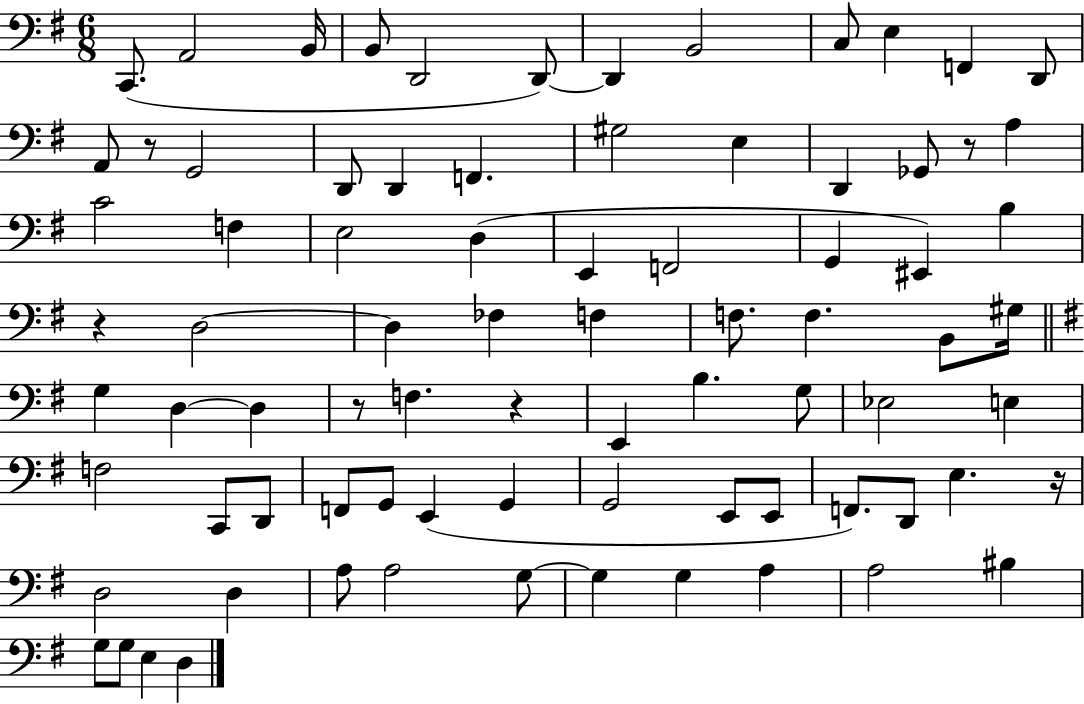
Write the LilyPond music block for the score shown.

{
  \clef bass
  \numericTimeSignature
  \time 6/8
  \key g \major
  c,8.( a,2 b,16 | b,8 d,2 d,8~) | d,4 b,2 | c8 e4 f,4 d,8 | \break a,8 r8 g,2 | d,8 d,4 f,4. | gis2 e4 | d,4 ges,8 r8 a4 | \break c'2 f4 | e2 d4( | e,4 f,2 | g,4 eis,4) b4 | \break r4 d2~ | d4 fes4 f4 | f8. f4. b,8 gis16 | \bar "||" \break \key g \major g4 d4~ d4 | r8 f4. r4 | e,4 b4. g8 | ees2 e4 | \break f2 c,8 d,8 | f,8 g,8 e,4( g,4 | g,2 e,8 e,8 | f,8.) d,8 e4. r16 | \break d2 d4 | a8 a2 g8~ | g4 g4 a4 | a2 bis4 | \break g8 g8 e4 d4 | \bar "|."
}